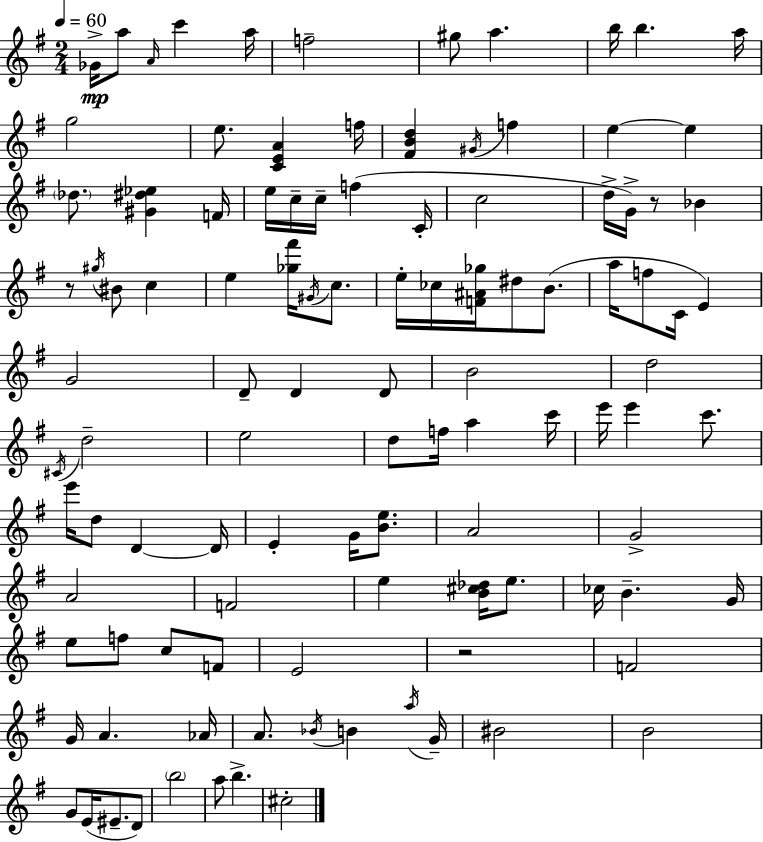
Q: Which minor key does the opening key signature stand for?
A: E minor